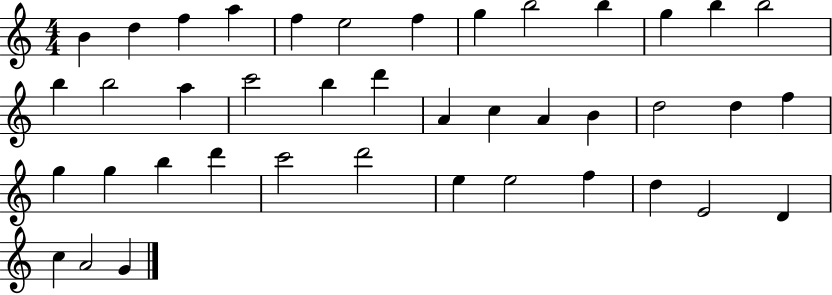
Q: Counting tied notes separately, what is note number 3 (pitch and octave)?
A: F5